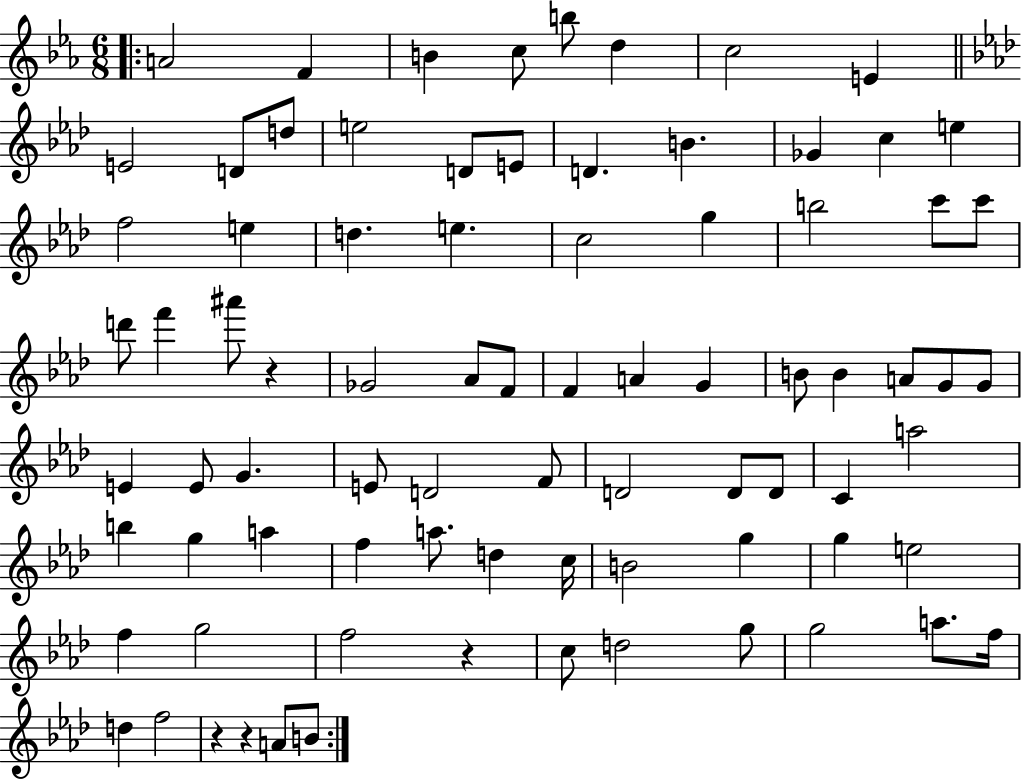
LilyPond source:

{
  \clef treble
  \numericTimeSignature
  \time 6/8
  \key ees \major
  \repeat volta 2 { \bar ".|:" a'2 f'4 | b'4 c''8 b''8 d''4 | c''2 e'4 | \bar "||" \break \key f \minor e'2 d'8 d''8 | e''2 d'8 e'8 | d'4. b'4. | ges'4 c''4 e''4 | \break f''2 e''4 | d''4. e''4. | c''2 g''4 | b''2 c'''8 c'''8 | \break d'''8 f'''4 ais'''8 r4 | ges'2 aes'8 f'8 | f'4 a'4 g'4 | b'8 b'4 a'8 g'8 g'8 | \break e'4 e'8 g'4. | e'8 d'2 f'8 | d'2 d'8 d'8 | c'4 a''2 | \break b''4 g''4 a''4 | f''4 a''8. d''4 c''16 | b'2 g''4 | g''4 e''2 | \break f''4 g''2 | f''2 r4 | c''8 d''2 g''8 | g''2 a''8. f''16 | \break d''4 f''2 | r4 r4 a'8 b'8 | }
}